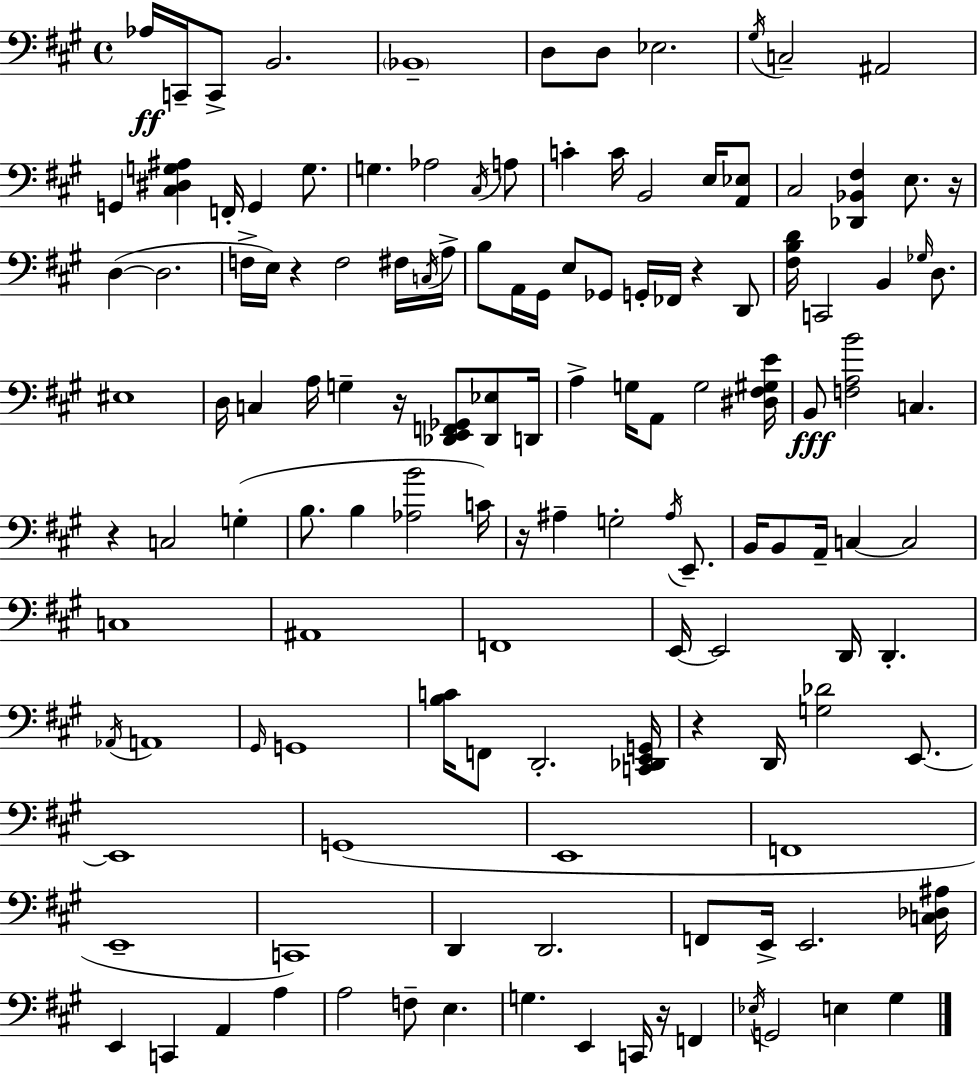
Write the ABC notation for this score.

X:1
T:
M:C
L:1/8
K:A clef=bass
!ff!_A,/2 !tenuto!=C,,/2 !accent!=C,, B,,6 | !tenuto!_B,,8 | D, D, _E,6 | {/G,/2} !tenuto!=C,4 ^A,,4 |
=G,,2 [C,^D,=G,^A,]2 .=F,,/2 =G,,2 =G,3/2 | =G,3 _A,4 {/C,/2} =A, | .=C2 =C/2 B,,4 E,/2 [A,,_E,] | C,4 [_D,,_B,,F,]2 E,3/2 z/2 |
(D,2- D,6 | !accent!=F,/2 E,/2) z2 =F,4 ^F,/2 {/=C,/2} !accent!A,/2 | B, A,,/2 G,,/2 E, _G,, .=G,,/2 _F,,/2 z2 D,, | [F,B,D]/2 =C,,4 B,,2 {_G,/2} D,3/2 |
^E,8 | D,/2 =C,2 A,/2 !tenuto!=G,2 z/2 [_D,,E,,=F,,_G,,] [_D,,_E,] =D,,/2 | !accent!A,2 =G,/2 A,, =G,4 [^D,F,^G,E]/2 | !fff!B,, [=F,A,B]4 =C,3 |
z2 =C,4 (.=G,2 | B,3/2 B,2 [_A,B]4 =C/2) | z/2 !tenuto!^A,2 .=G,4 {/^A,/2} !tenuto!E,,3/2 | B,,/2 B,, !tenuto!A,,/2 =C,2- =C,4 |
=C,8 | ^A,,8 | =F,,8 | E,,/2- E,,4 D,,/2 .D,,3 |
{/_A,,/2} =A,,8 | {G,,/2} =G,,8 | [B,=C]/2 =F,, .D,,6 [=C,,_D,,E,,=G,,]/2 | z2 D,,/2 [=G,_D]4 E,,3/2- |
E,,8 | (=G,,8 | E,,8 | =F,,8 |
!tenuto!E,,8 | =C,,8) | D,,2 D,,6 | =F,, !accent!E,,/2 E,,6 [=C,_D,^A,]/2 |
E,,2 =C,,2 A,,2 A,2 | A,4 !tenuto!=F, E,3 | =G,3 E,,2 =C,,/2 z/2 =F,,2 | {/_E,/2} =G,,4 =E,2 ^G,2 |]